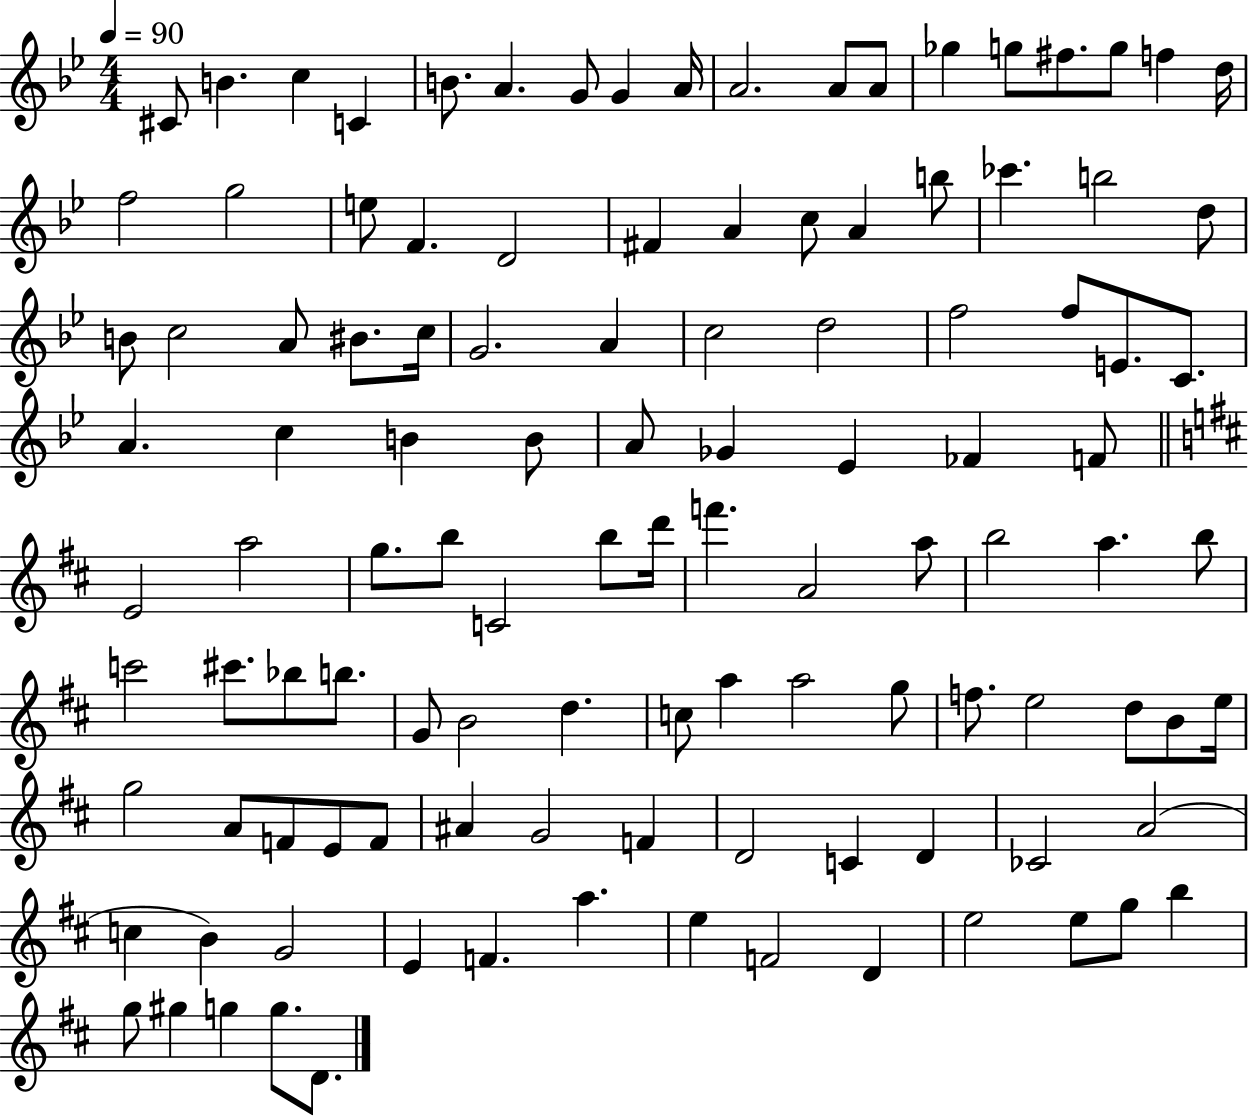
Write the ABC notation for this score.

X:1
T:
M:4/4
L:1/8
Q:1/4=90
K:Bb
^C =B3 =c2 =C2 | =B3/2 A3 G G2 A/2 | A6 A A | _g2 =g ^f3/2 =g =f2 d/2 |
f4 g4 | =e F3 D4 | ^F2 A2 c A2 =b | _c'3 =b4 d |
=B c4 A ^B3/2 c/2 | G6 A2 | c4 d4 | f4 f =E3/2 C3/2 |
A3 c2 =B2 =B | A _G2 E2 _F2 =F ||
K:D
E4 a4 | g3/2 b =C4 b d'/2 | =f'3 A4 a | b4 a3 b |
=c'4 ^c'3/2 _b =b3/2 | G B4 d3 | =c a2 a4 g | =f3/2 e4 d B e/2 |
g4 A =F E =F | ^A2 G4 =F2 | D4 =C2 D2 | _C4 (A4 |
=c2 B2) G4 | E2 =F3 a3 | e2 =F4 D2 | e4 e g b2 |
g ^g2 =g2 =g3/2 D3/2 |]